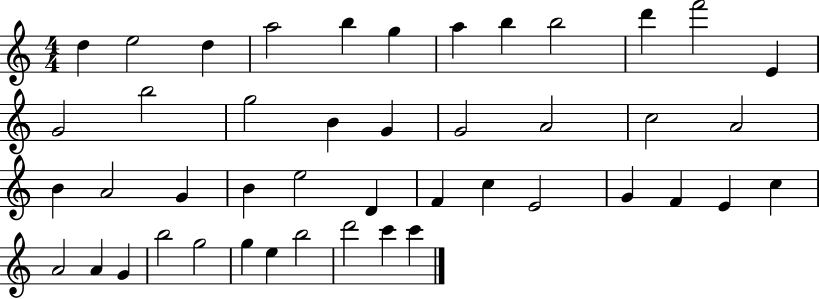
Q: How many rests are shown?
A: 0